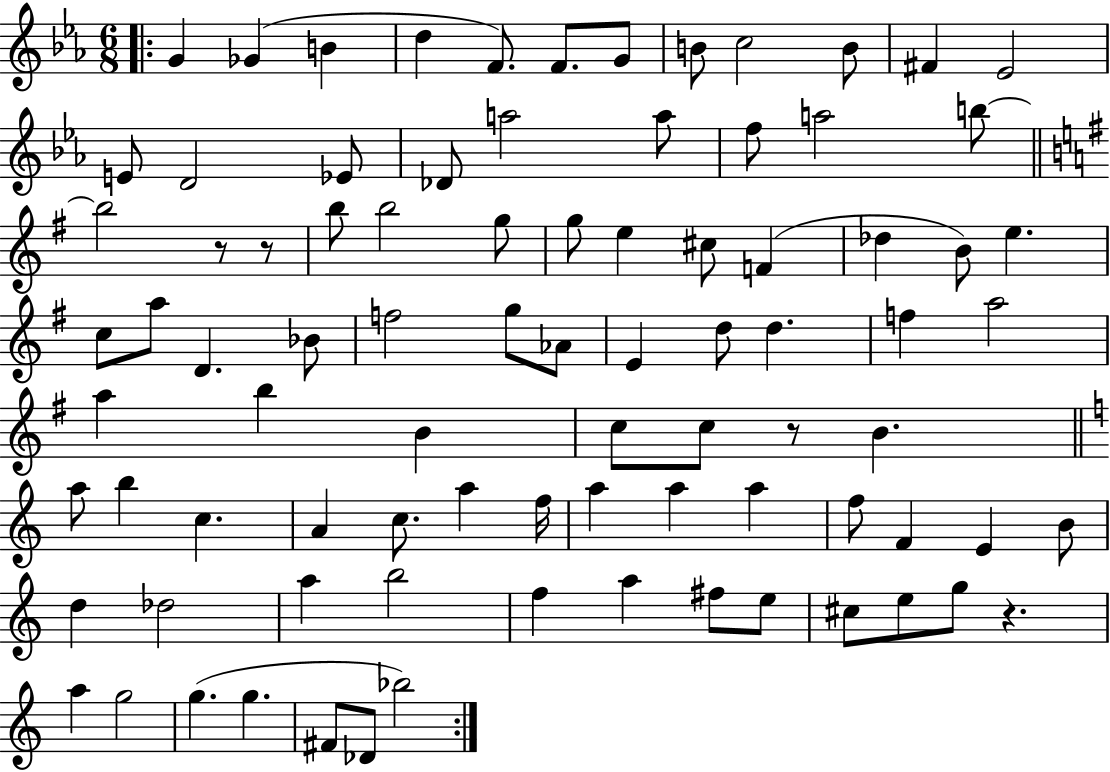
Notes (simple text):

G4/q Gb4/q B4/q D5/q F4/e. F4/e. G4/e B4/e C5/h B4/e F#4/q Eb4/h E4/e D4/h Eb4/e Db4/e A5/h A5/e F5/e A5/h B5/e B5/h R/e R/e B5/e B5/h G5/e G5/e E5/q C#5/e F4/q Db5/q B4/e E5/q. C5/e A5/e D4/q. Bb4/e F5/h G5/e Ab4/e E4/q D5/e D5/q. F5/q A5/h A5/q B5/q B4/q C5/e C5/e R/e B4/q. A5/e B5/q C5/q. A4/q C5/e. A5/q F5/s A5/q A5/q A5/q F5/e F4/q E4/q B4/e D5/q Db5/h A5/q B5/h F5/q A5/q F#5/e E5/e C#5/e E5/e G5/e R/q. A5/q G5/h G5/q. G5/q. F#4/e Db4/e Bb5/h